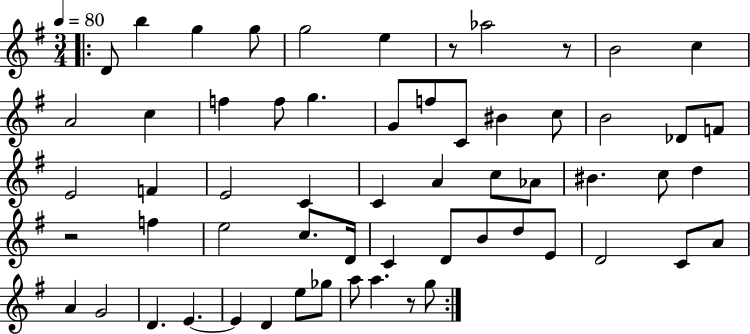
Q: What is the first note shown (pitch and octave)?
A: D4